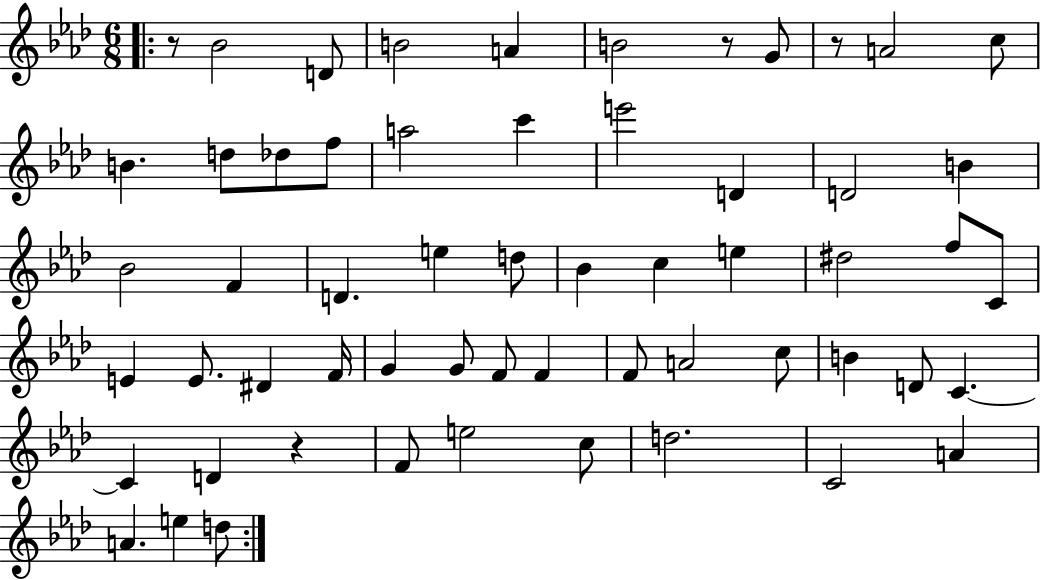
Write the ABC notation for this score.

X:1
T:
M:6/8
L:1/8
K:Ab
|: z B4 =D | =B4 =A2 | =B4 z G | z =A4 c |
=B3 =d _d f | =a4 c'2 | =e'4 =D2 | =D4 =B2 |
B4 F2 | =D3 =e2 =d | B2 c2 =e2 | ^d4 f C |
=E2 =E3/2 ^D2 F/2 | G2 G F F2 | F =A4 c | =B2 =D C3- |
C2 =D2 z2 | F =e4 c | =d6 | C4 =A2 |
=A3 =e2 =d :|